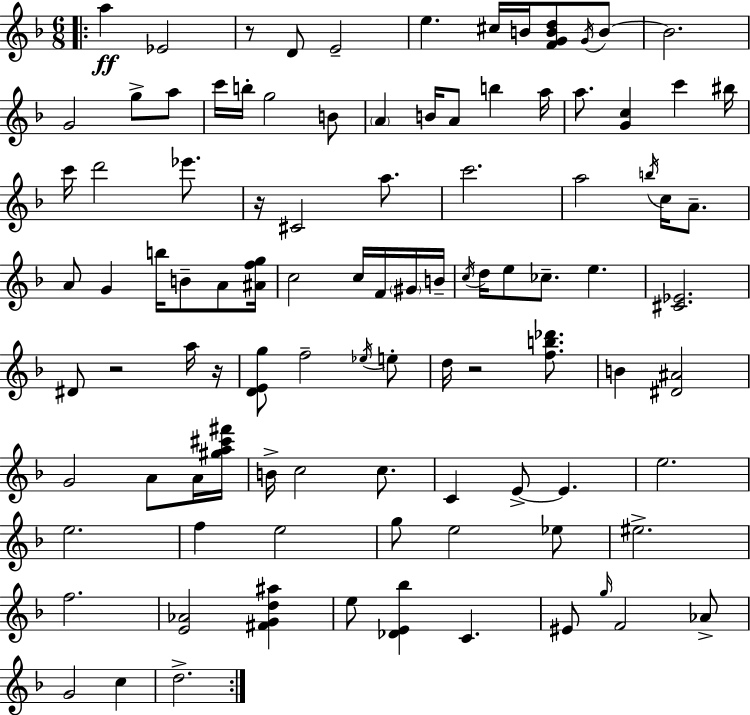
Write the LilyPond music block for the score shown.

{
  \clef treble
  \numericTimeSignature
  \time 6/8
  \key f \major
  \repeat volta 2 { \bar ".|:" a''4\ff ees'2 | r8 d'8 e'2-- | e''4. cis''16 b'16 <f' g' b' d''>8 \acciaccatura { g'16 } b'8~ | b'2. | \break g'2 g''8-> a''8 | c'''16 b''16-. g''2 b'8 | \parenthesize a'4 b'16 a'8 b''4 a''16 | a''8. <g' c''>4 c'''4 bis''16 | \break c'''16 d'''2 ees'''8. | r16 cis'2 a''8. | c'''2. | a''2 \acciaccatura { b''16 } c''16 a'8.-- | \break a'8 g'4 b''16 b'8-- a'8 <ais' f'' g''>16 | c''2 c''16 f'16 \parenthesize gis'16 b'16-- | \acciaccatura { c''16 } d''16 e''8 ces''8.-- e''4. | <cis' ees'>2. | \break dis'8 r2 a''16 r16 | <d' e' g''>8 f''2-- \acciaccatura { ees''16 } e''8-. | d''16 r2 <f'' b'' des'''>8. | b'4 <dis' ais'>2 | \break g'2 a'8 a'16 <gis'' a'' cis''' fis'''>16 | b'16-> c''2 c''8. | c'4 e'8->~ e'4. | e''2. | \break e''2. | f''4 e''2 | g''8 e''2 ees''8 | eis''2.-> | \break f''2. | <e' aes'>2 <fis' g' d'' ais''>4 | e''8 <des' e' bes''>4 c'4. | eis'8 \grace { g''16 } f'2 aes'8-> | \break g'2 c''4 | d''2.-> | }
}